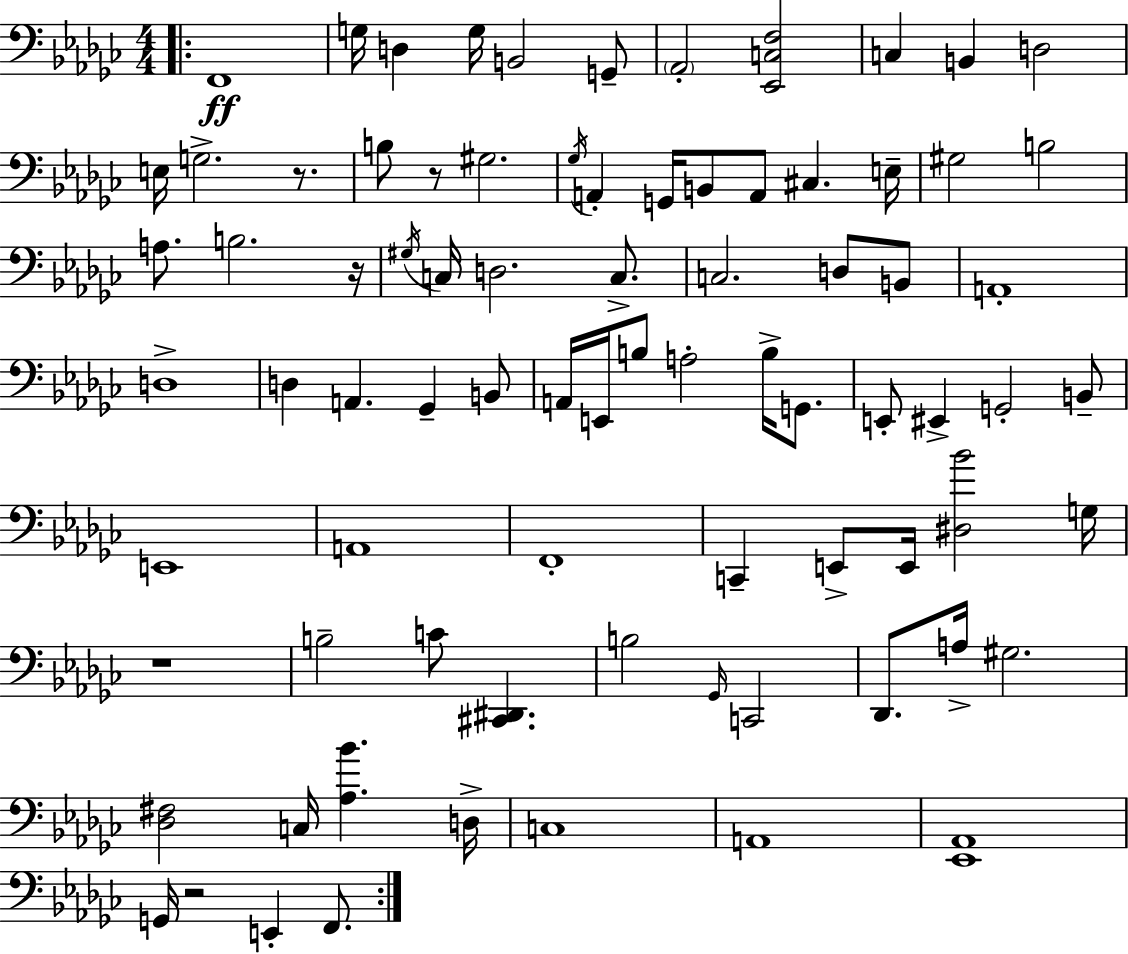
F2/w G3/s D3/q G3/s B2/h G2/e Ab2/h [Eb2,C3,F3]/h C3/q B2/q D3/h E3/s G3/h. R/e. B3/e R/e G#3/h. {Gb3/s} A2/q G2/s B2/e A2/e C#3/q. E3/s G#3/h B3/h A3/e. B3/h. R/s {G#3/s} C3/s D3/h. C3/e. C3/h. D3/e B2/e A2/w D3/w D3/q A2/q. Gb2/q B2/e A2/s E2/s B3/e A3/h B3/s G2/e. E2/e E#2/q G2/h B2/e E2/w A2/w F2/w C2/q E2/e E2/s [D#3,Bb4]/h G3/s R/w B3/h C4/e [C#2,D#2]/q. B3/h {Gb2/s} C2/h Db2/e. A3/s G#3/h. [Db3,F#3]/h C3/s [Ab3,Bb4]/q. D3/s C3/w A2/w [Eb2,Ab2]/w G2/s R/h E2/q F2/e.